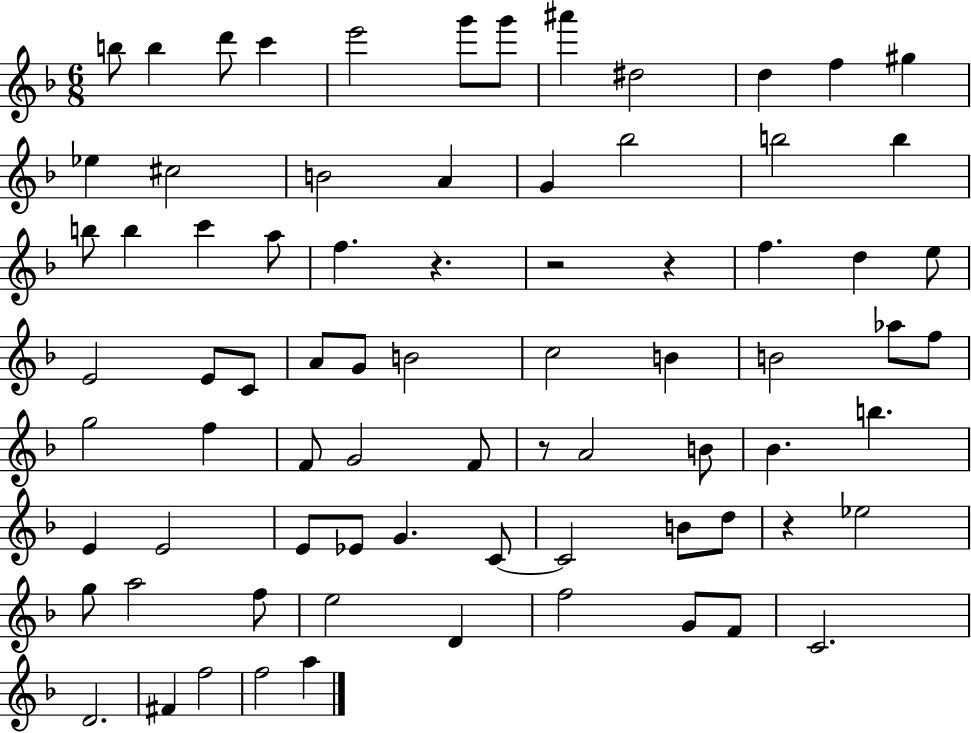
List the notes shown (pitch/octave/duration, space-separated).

B5/e B5/q D6/e C6/q E6/h G6/e G6/e A#6/q D#5/h D5/q F5/q G#5/q Eb5/q C#5/h B4/h A4/q G4/q Bb5/h B5/h B5/q B5/e B5/q C6/q A5/e F5/q. R/q. R/h R/q F5/q. D5/q E5/e E4/h E4/e C4/e A4/e G4/e B4/h C5/h B4/q B4/h Ab5/e F5/e G5/h F5/q F4/e G4/h F4/e R/e A4/h B4/e Bb4/q. B5/q. E4/q E4/h E4/e Eb4/e G4/q. C4/e C4/h B4/e D5/e R/q Eb5/h G5/e A5/h F5/e E5/h D4/q F5/h G4/e F4/e C4/h. D4/h. F#4/q F5/h F5/h A5/q